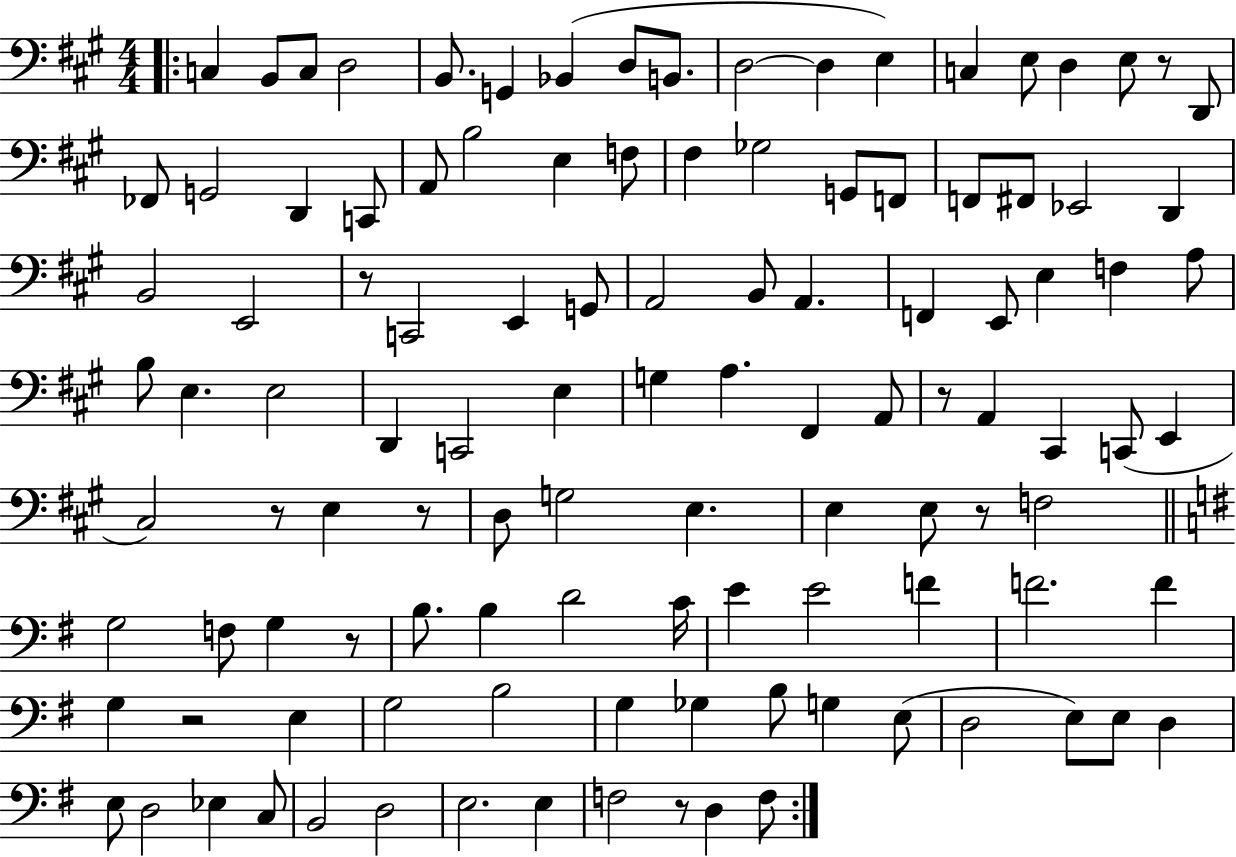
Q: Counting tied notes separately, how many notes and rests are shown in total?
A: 113